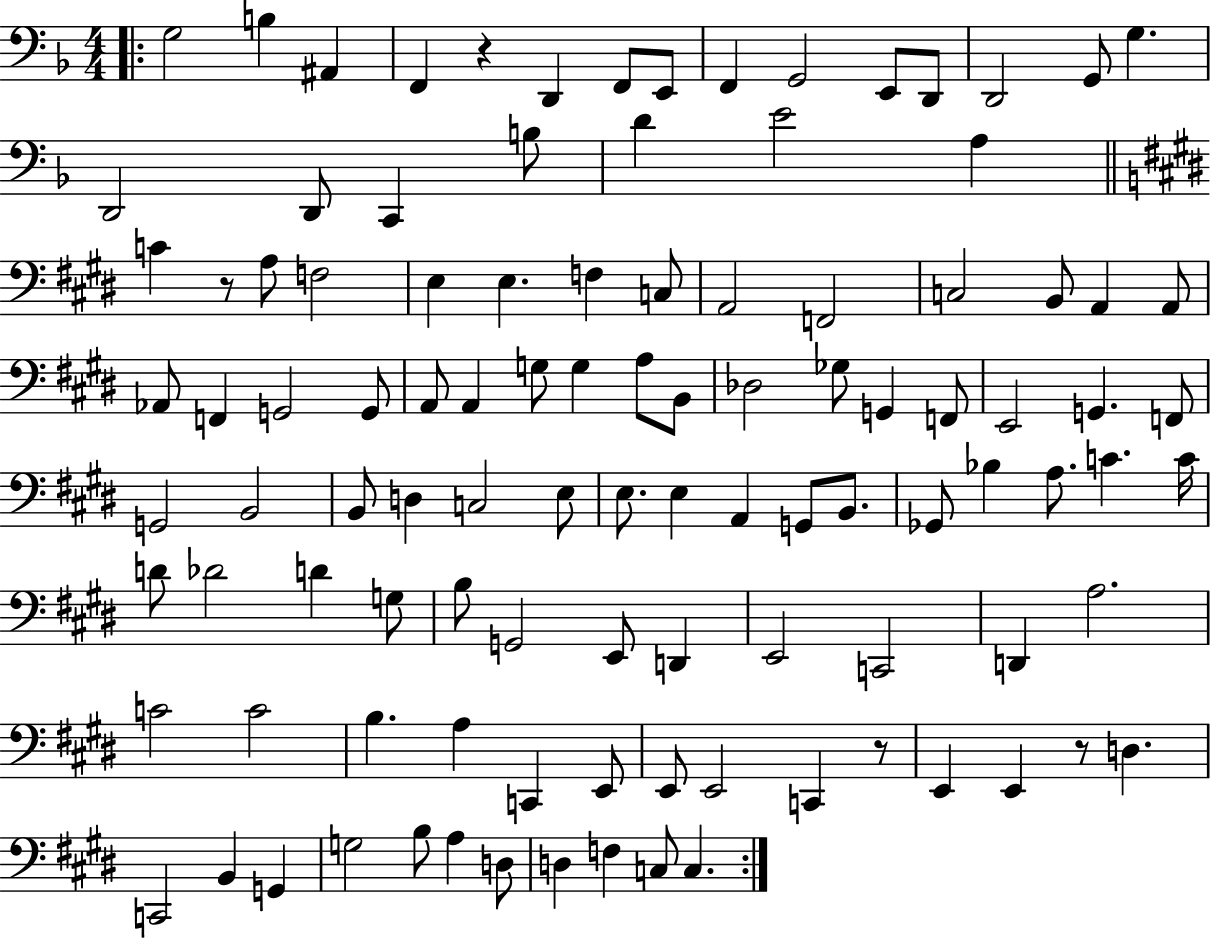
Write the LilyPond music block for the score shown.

{
  \clef bass
  \numericTimeSignature
  \time 4/4
  \key f \major
  \repeat volta 2 { \bar ".|:" g2 b4 ais,4 | f,4 r4 d,4 f,8 e,8 | f,4 g,2 e,8 d,8 | d,2 g,8 g4. | \break d,2 d,8 c,4 b8 | d'4 e'2 a4 | \bar "||" \break \key e \major c'4 r8 a8 f2 | e4 e4. f4 c8 | a,2 f,2 | c2 b,8 a,4 a,8 | \break aes,8 f,4 g,2 g,8 | a,8 a,4 g8 g4 a8 b,8 | des2 ges8 g,4 f,8 | e,2 g,4. f,8 | \break g,2 b,2 | b,8 d4 c2 e8 | e8. e4 a,4 g,8 b,8. | ges,8 bes4 a8. c'4. c'16 | \break d'8 des'2 d'4 g8 | b8 g,2 e,8 d,4 | e,2 c,2 | d,4 a2. | \break c'2 c'2 | b4. a4 c,4 e,8 | e,8 e,2 c,4 r8 | e,4 e,4 r8 d4. | \break c,2 b,4 g,4 | g2 b8 a4 d8 | d4 f4 c8 c4. | }
}